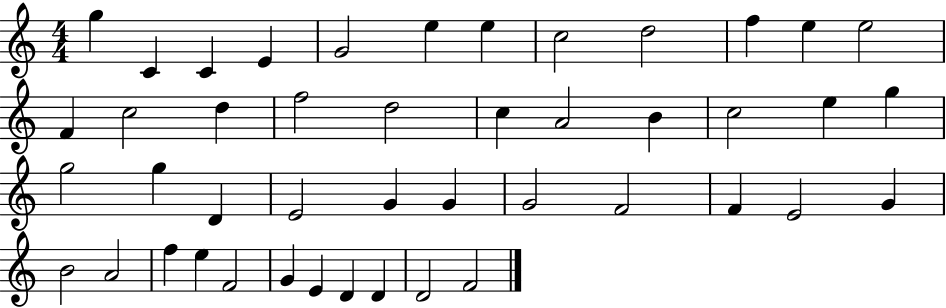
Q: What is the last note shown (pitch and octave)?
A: F4